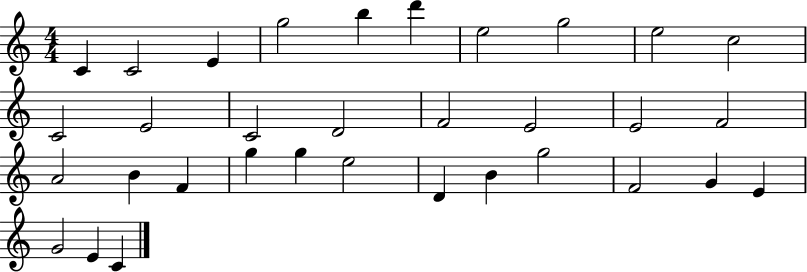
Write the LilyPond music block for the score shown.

{
  \clef treble
  \numericTimeSignature
  \time 4/4
  \key c \major
  c'4 c'2 e'4 | g''2 b''4 d'''4 | e''2 g''2 | e''2 c''2 | \break c'2 e'2 | c'2 d'2 | f'2 e'2 | e'2 f'2 | \break a'2 b'4 f'4 | g''4 g''4 e''2 | d'4 b'4 g''2 | f'2 g'4 e'4 | \break g'2 e'4 c'4 | \bar "|."
}